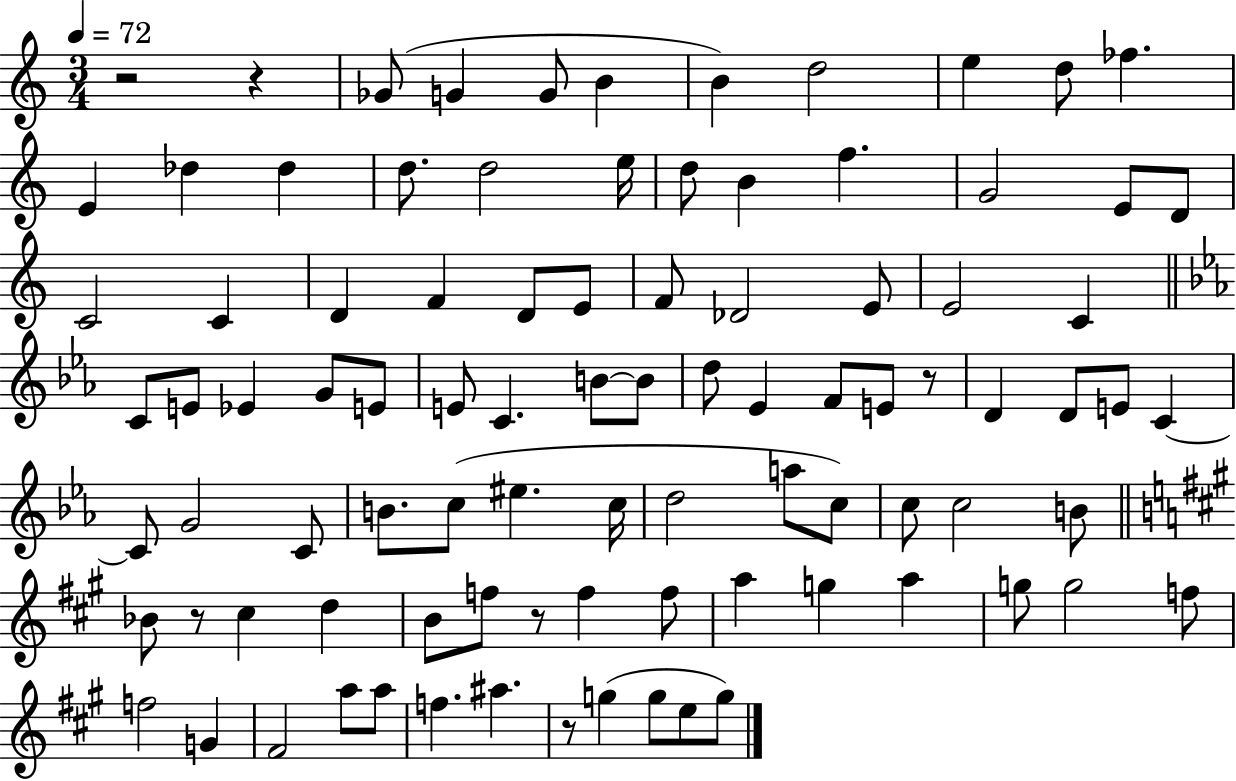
R/h R/q Gb4/e G4/q G4/e B4/q B4/q D5/h E5/q D5/e Fb5/q. E4/q Db5/q Db5/q D5/e. D5/h E5/s D5/e B4/q F5/q. G4/h E4/e D4/e C4/h C4/q D4/q F4/q D4/e E4/e F4/e Db4/h E4/e E4/h C4/q C4/e E4/e Eb4/q G4/e E4/e E4/e C4/q. B4/e B4/e D5/e Eb4/q F4/e E4/e R/e D4/q D4/e E4/e C4/q C4/e G4/h C4/e B4/e. C5/e E#5/q. C5/s D5/h A5/e C5/e C5/e C5/h B4/e Bb4/e R/e C#5/q D5/q B4/e F5/e R/e F5/q F5/e A5/q G5/q A5/q G5/e G5/h F5/e F5/h G4/q F#4/h A5/e A5/e F5/q. A#5/q. R/e G5/q G5/e E5/e G5/e